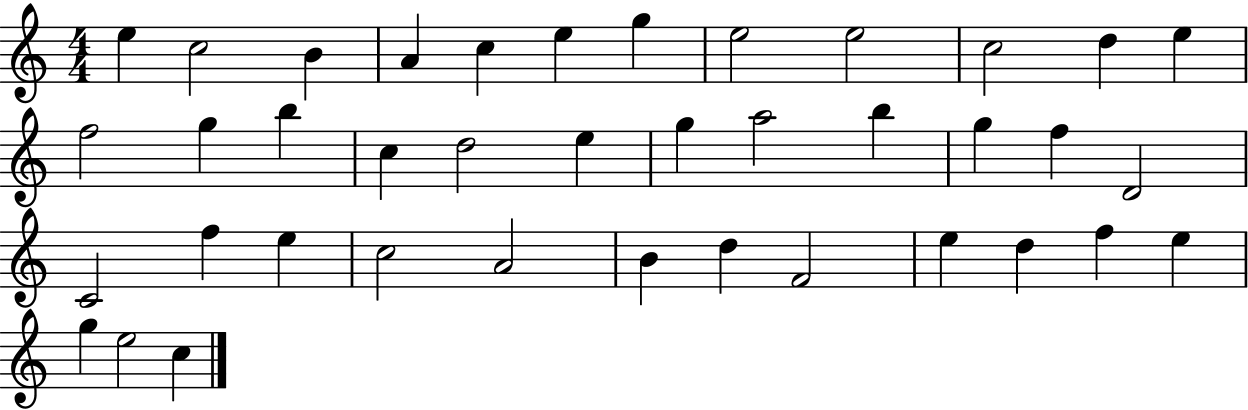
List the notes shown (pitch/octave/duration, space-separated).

E5/q C5/h B4/q A4/q C5/q E5/q G5/q E5/h E5/h C5/h D5/q E5/q F5/h G5/q B5/q C5/q D5/h E5/q G5/q A5/h B5/q G5/q F5/q D4/h C4/h F5/q E5/q C5/h A4/h B4/q D5/q F4/h E5/q D5/q F5/q E5/q G5/q E5/h C5/q